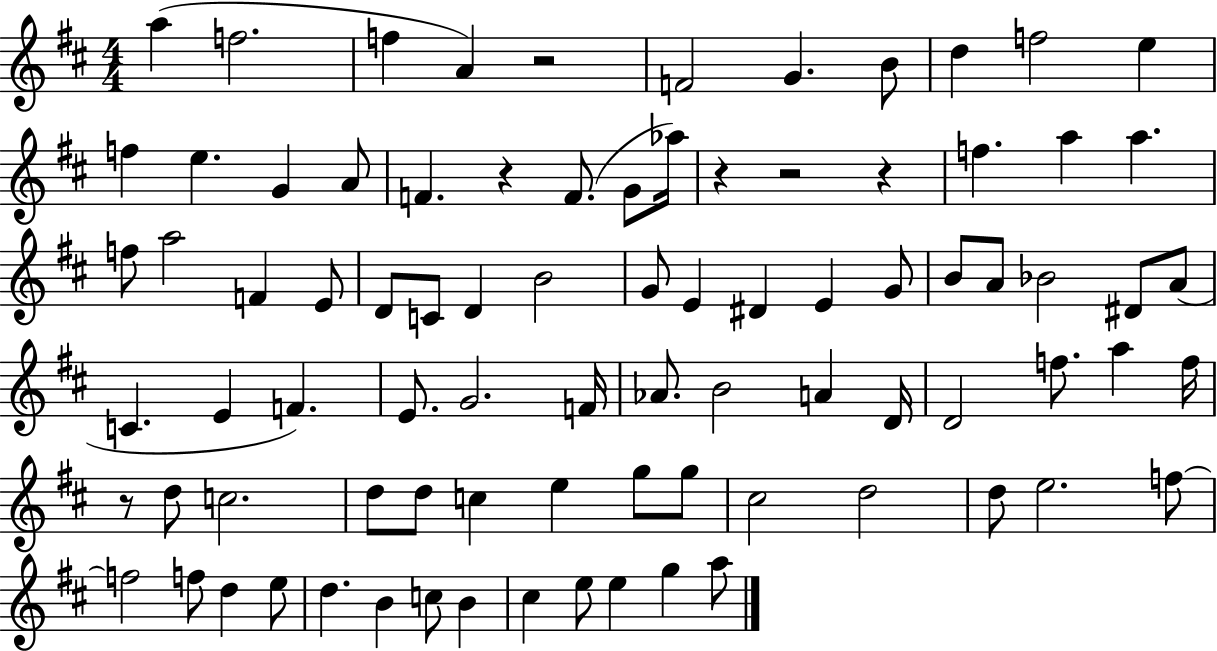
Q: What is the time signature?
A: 4/4